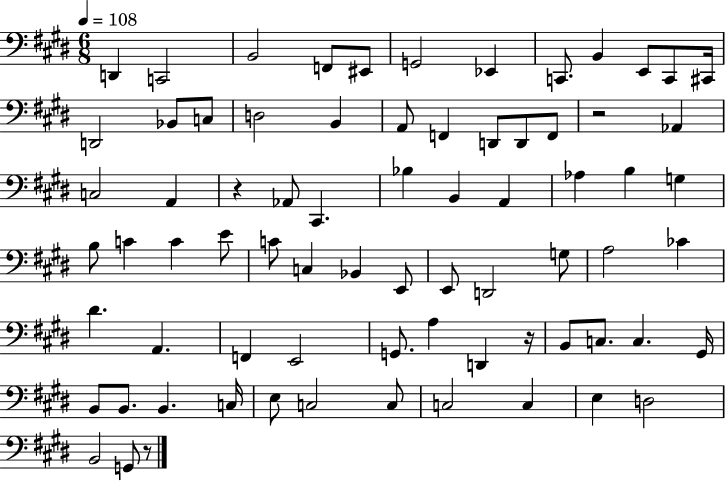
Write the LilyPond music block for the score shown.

{
  \clef bass
  \numericTimeSignature
  \time 6/8
  \key e \major
  \tempo 4 = 108
  d,4 c,2 | b,2 f,8 eis,8 | g,2 ees,4 | c,8. b,4 e,8 c,8 cis,16 | \break d,2 bes,8 c8 | d2 b,4 | a,8 f,4 d,8 d,8 f,8 | r2 aes,4 | \break c2 a,4 | r4 aes,8 cis,4. | bes4 b,4 a,4 | aes4 b4 g4 | \break b8 c'4 c'4 e'8 | c'8 c4 bes,4 e,8 | e,8 d,2 g8 | a2 ces'4 | \break dis'4. a,4. | f,4 e,2 | g,8. a4 d,4 r16 | b,8 c8. c4. gis,16 | \break b,8 b,8. b,4. c16 | e8 c2 c8 | c2 c4 | e4 d2 | \break b,2 g,8 r8 | \bar "|."
}